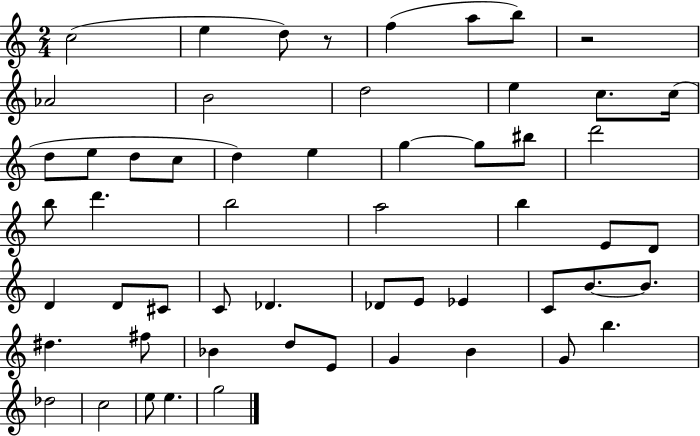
C5/h E5/q D5/e R/e F5/q A5/e B5/e R/h Ab4/h B4/h D5/h E5/q C5/e. C5/s D5/e E5/e D5/e C5/e D5/q E5/q G5/q G5/e B#5/e D6/h B5/e D6/q. B5/h A5/h B5/q E4/e D4/e D4/q D4/e C#4/e C4/e Db4/q. Db4/e E4/e Eb4/q C4/e B4/e. B4/e. D#5/q. F#5/e Bb4/q D5/e E4/e G4/q B4/q G4/e B5/q. Db5/h C5/h E5/e E5/q. G5/h